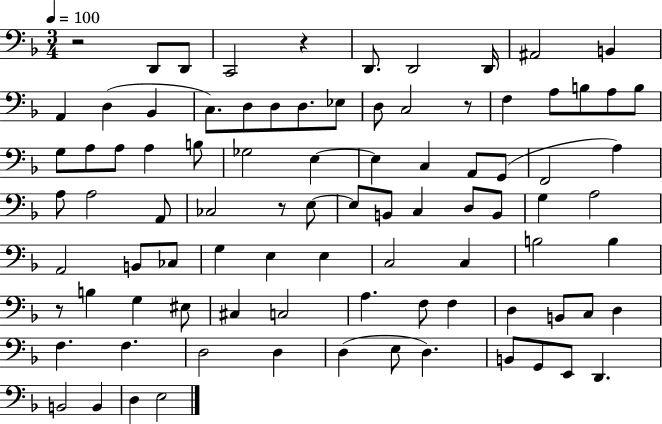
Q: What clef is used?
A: bass